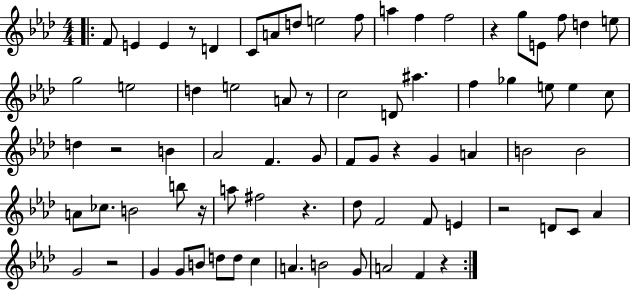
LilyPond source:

{
  \clef treble
  \numericTimeSignature
  \time 4/4
  \key aes \major
  \repeat volta 2 { \bar ".|:" f'8 e'4 e'4 r8 d'4 | c'8 a'8 d''8 e''2 f''8 | a''4 f''4 f''2 | r4 g''8 e'8 f''8 d''4 e''8 | \break g''2 e''2 | d''4 e''2 a'8 r8 | c''2 d'8 ais''4. | f''4 ges''4 e''8 e''4 c''8 | \break d''4 r2 b'4 | aes'2 f'4. g'8 | f'8 g'8 r4 g'4 a'4 | b'2 b'2 | \break a'8 ces''8. b'2 b''8 r16 | a''8 fis''2 r4. | des''8 f'2 f'8 e'4 | r2 d'8 c'8 aes'4 | \break g'2 r2 | g'4 g'8 b'8 d''8 d''8 c''4 | a'4. b'2 g'8 | a'2 f'4 r4 | \break }
}